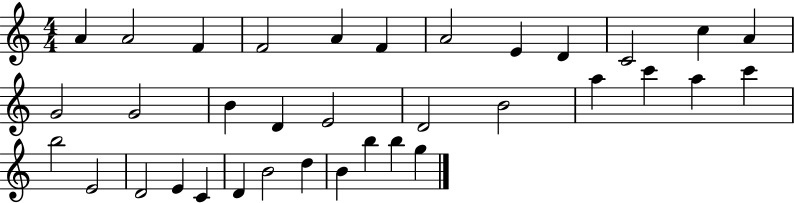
A4/q A4/h F4/q F4/h A4/q F4/q A4/h E4/q D4/q C4/h C5/q A4/q G4/h G4/h B4/q D4/q E4/h D4/h B4/h A5/q C6/q A5/q C6/q B5/h E4/h D4/h E4/q C4/q D4/q B4/h D5/q B4/q B5/q B5/q G5/q